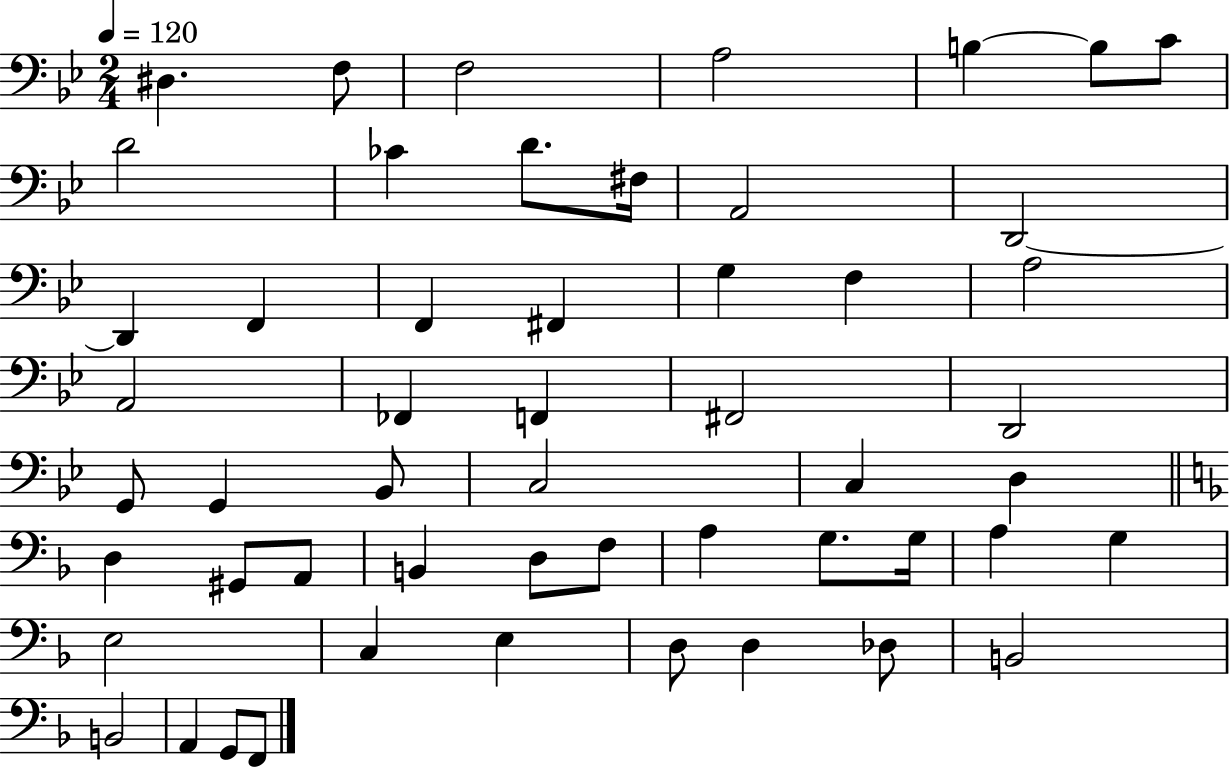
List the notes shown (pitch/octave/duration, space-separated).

D#3/q. F3/e F3/h A3/h B3/q B3/e C4/e D4/h Cb4/q D4/e. F#3/s A2/h D2/h D2/q F2/q F2/q F#2/q G3/q F3/q A3/h A2/h Fb2/q F2/q F#2/h D2/h G2/e G2/q Bb2/e C3/h C3/q D3/q D3/q G#2/e A2/e B2/q D3/e F3/e A3/q G3/e. G3/s A3/q G3/q E3/h C3/q E3/q D3/e D3/q Db3/e B2/h B2/h A2/q G2/e F2/e